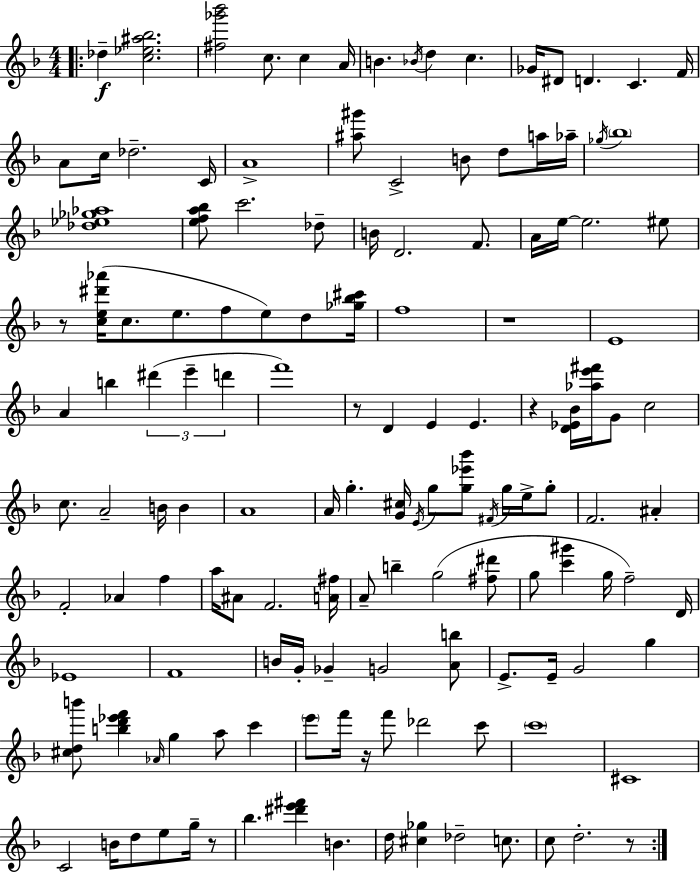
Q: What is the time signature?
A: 4/4